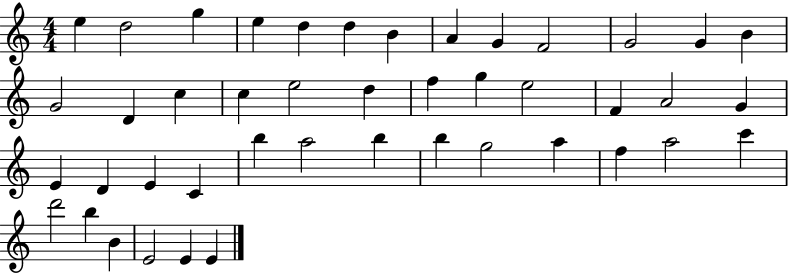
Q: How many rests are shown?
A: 0